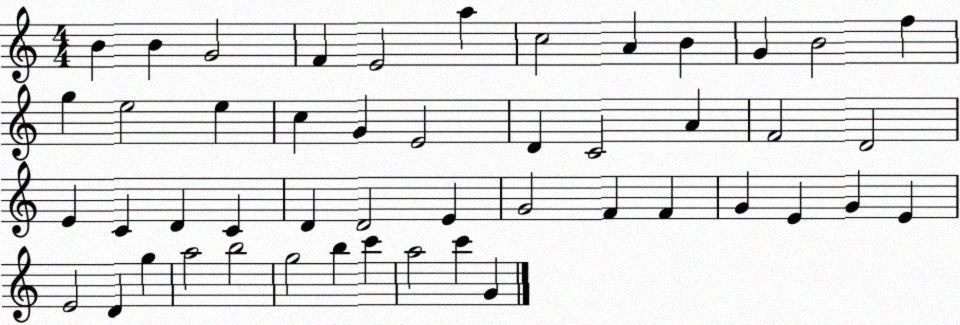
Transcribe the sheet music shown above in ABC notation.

X:1
T:
M:4/4
L:1/8
K:C
B2 B2 G4 | F2 E4 a2 | c4 A2 B2 | G2 B4 f2 |
g2 e4 e2 | c2 G2 E4 | D2 C4 A2 | F4 D4 |
E2 C2 D2 C2 | D2 D4 E2 | G4 F2 F2 | G2 E2 G2 E2 |
E4 D2 g2 | a4 b4 | g4 b2 c'2 | a4 c'2 G2 |]